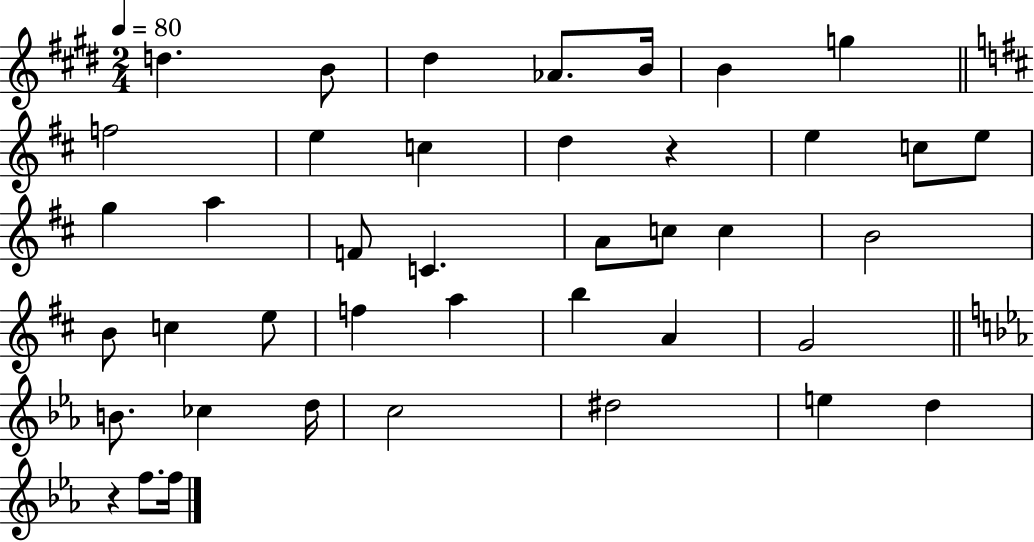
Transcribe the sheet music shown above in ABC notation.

X:1
T:
M:2/4
L:1/8
Q:1/4=80
K:E
=d3 B | d2 _A3/2 B/2 | B2 =g2 ||
K:D
=f4 | e2 =c2 | d2 z2 | e2 =c e |
g2 a2 | =F =C3 | A =c =c2 | B4 |
B =c2 e | =f2 a2 | b2 A2 | G4 ||
K:Eb
=B3/2 _c2 d/2 | c4 | ^d4 | =e2 d2 |
z2 f3/2 f/2 |]